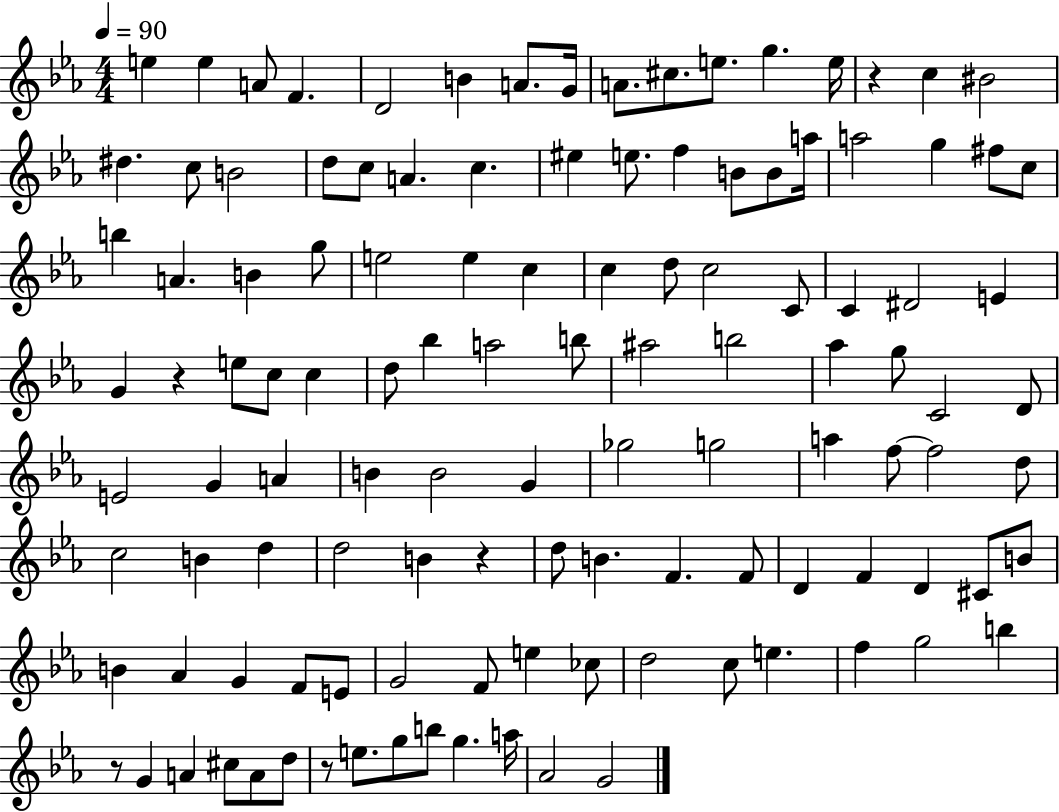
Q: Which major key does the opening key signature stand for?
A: Eb major